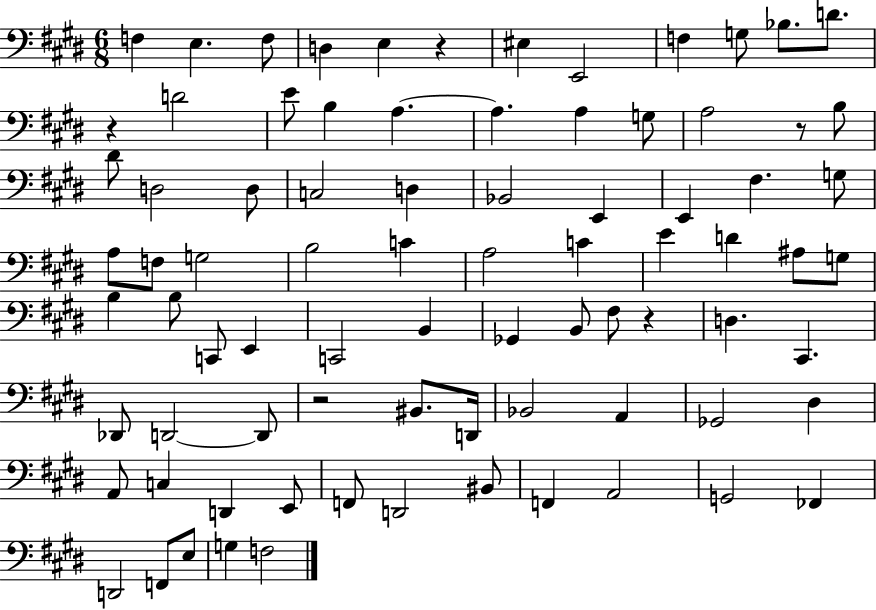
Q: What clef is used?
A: bass